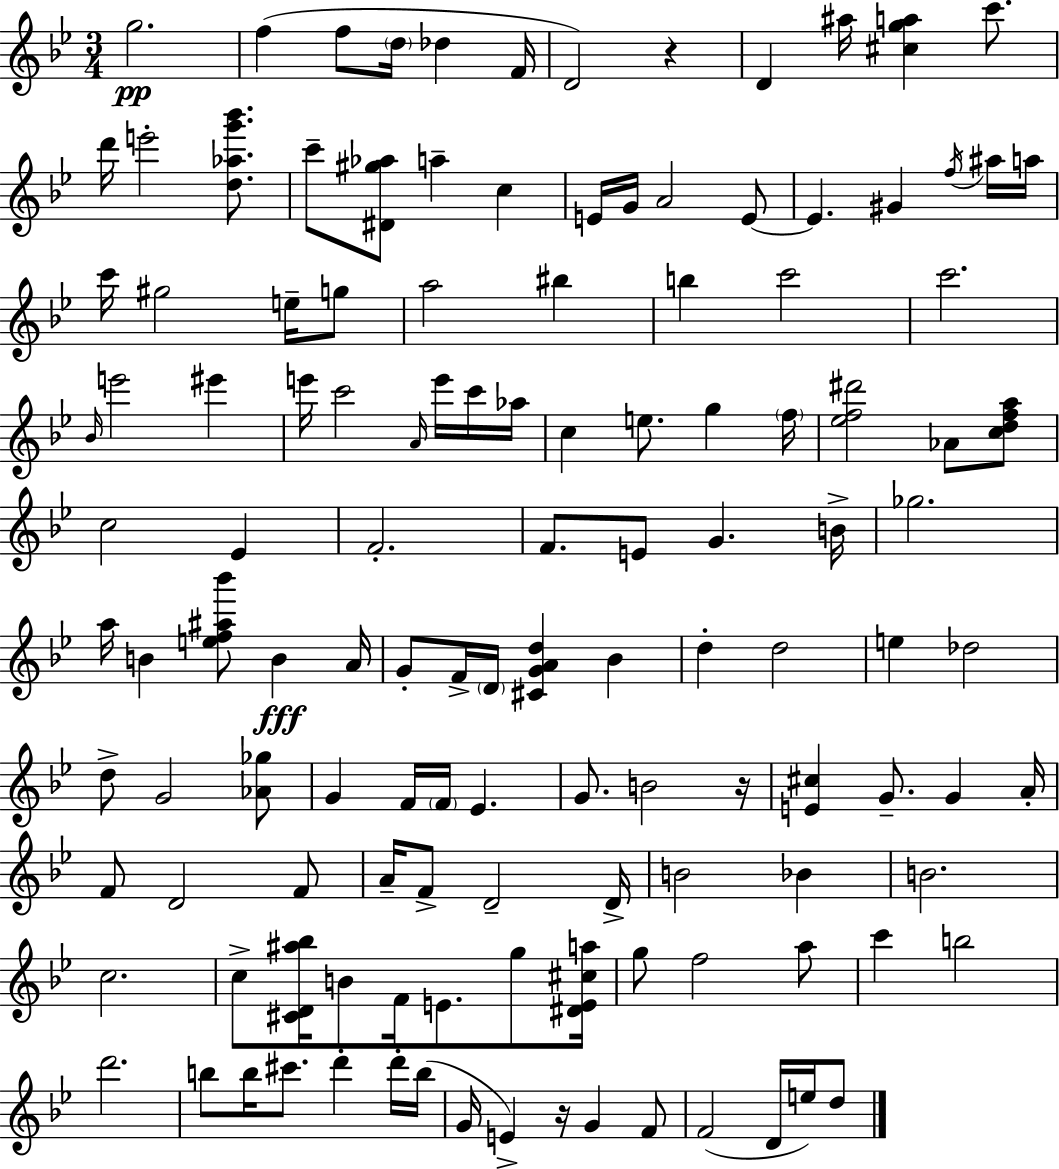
{
  \clef treble
  \numericTimeSignature
  \time 3/4
  \key g \minor
  g''2.\pp | f''4( f''8 \parenthesize d''16 des''4 f'16 | d'2) r4 | d'4 ais''16 <cis'' g'' a''>4 c'''8. | \break d'''16 e'''2-. <d'' aes'' g''' bes'''>8. | c'''8-- <dis' gis'' aes''>8 a''4-- c''4 | e'16 g'16 a'2 e'8~ | e'4. gis'4 \acciaccatura { f''16 } ais''16 a''16 | \break c'''16 gis''2 e''16-- g''8 | a''2 bis''4 | b''4 c'''2 | c'''2. | \break \grace { bes'16 } e'''2 eis'''4 | e'''16 c'''2 \grace { a'16 } e'''16 c'''16 aes''16 | c''4 e''8. g''4 \parenthesize f''16 | <ees'' f'' dis'''>2 aes'8 <c'' d'' f'' a''>8 | \break c''2 ees'4 | f'2.-. | f'8. e'8 g'4. b'16-> | ges''2. | \break a''16 b'4 <e'' f'' ais'' bes'''>8 b'4\fff a'16 | g'8-. f'16-> \parenthesize d'16 <cis' g' a' d''>4 bes'4 | d''4-. d''2 | e''4 des''2 | \break d''8-> g'2 <aes' ges''>8 | g'4 f'16 \parenthesize f'16 ees'4. | g'8. b'2 r16 | <e' cis''>4 g'8.-- g'4 a'16-. | \break f'8 d'2 f'8 | a'16-- f'8-> d'2-- d'16-> | b'2 bes'4 | b'2. | \break c''2. | c''8-> <cis' d' ais'' bes''>16 b'8 f'16 e'8. g''8 <dis' e' cis'' a''>16 | g''8 f''2 a''8 | c'''4 b''2 | \break d'''2. | b''8 b''16 cis'''8. d'''4-. d'''16-. b''16( | g'16 e'4->) r16 g'4 f'8 | f'2( d'16 e''16) d''8 | \break \bar "|."
}